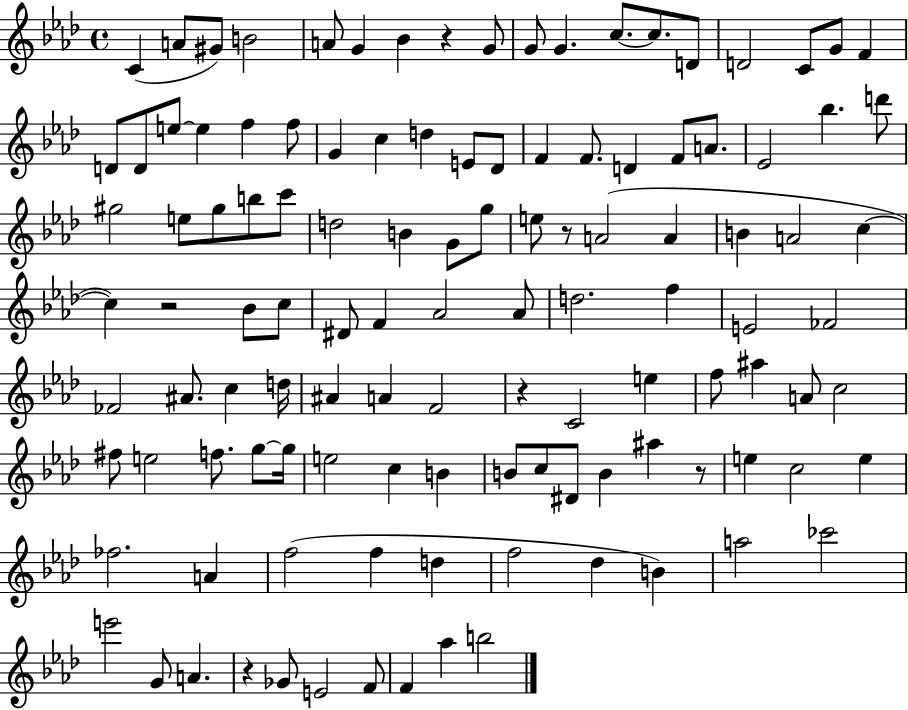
{
  \clef treble
  \time 4/4
  \defaultTimeSignature
  \key aes \major
  c'4( a'8 gis'8) b'2 | a'8 g'4 bes'4 r4 g'8 | g'8 g'4. c''8.~ c''8. d'8 | d'2 c'8 g'8 f'4 | \break d'8 d'8 e''8~ e''4 f''4 f''8 | g'4 c''4 d''4 e'8 des'8 | f'4 f'8. d'4 f'8 a'8. | ees'2 bes''4. d'''8 | \break gis''2 e''8 gis''8 b''8 c'''8 | d''2 b'4 g'8 g''8 | e''8 r8 a'2( a'4 | b'4 a'2 c''4~ | \break c''4) r2 bes'8 c''8 | dis'8 f'4 aes'2 aes'8 | d''2. f''4 | e'2 fes'2 | \break fes'2 ais'8. c''4 d''16 | ais'4 a'4 f'2 | r4 c'2 e''4 | f''8 ais''4 a'8 c''2 | \break fis''8 e''2 f''8. g''8~ g''16 | e''2 c''4 b'4 | b'8 c''8 dis'8 b'4 ais''4 r8 | e''4 c''2 e''4 | \break fes''2. a'4 | f''2( f''4 d''4 | f''2 des''4 b'4) | a''2 ces'''2 | \break e'''2 g'8 a'4. | r4 ges'8 e'2 f'8 | f'4 aes''4 b''2 | \bar "|."
}